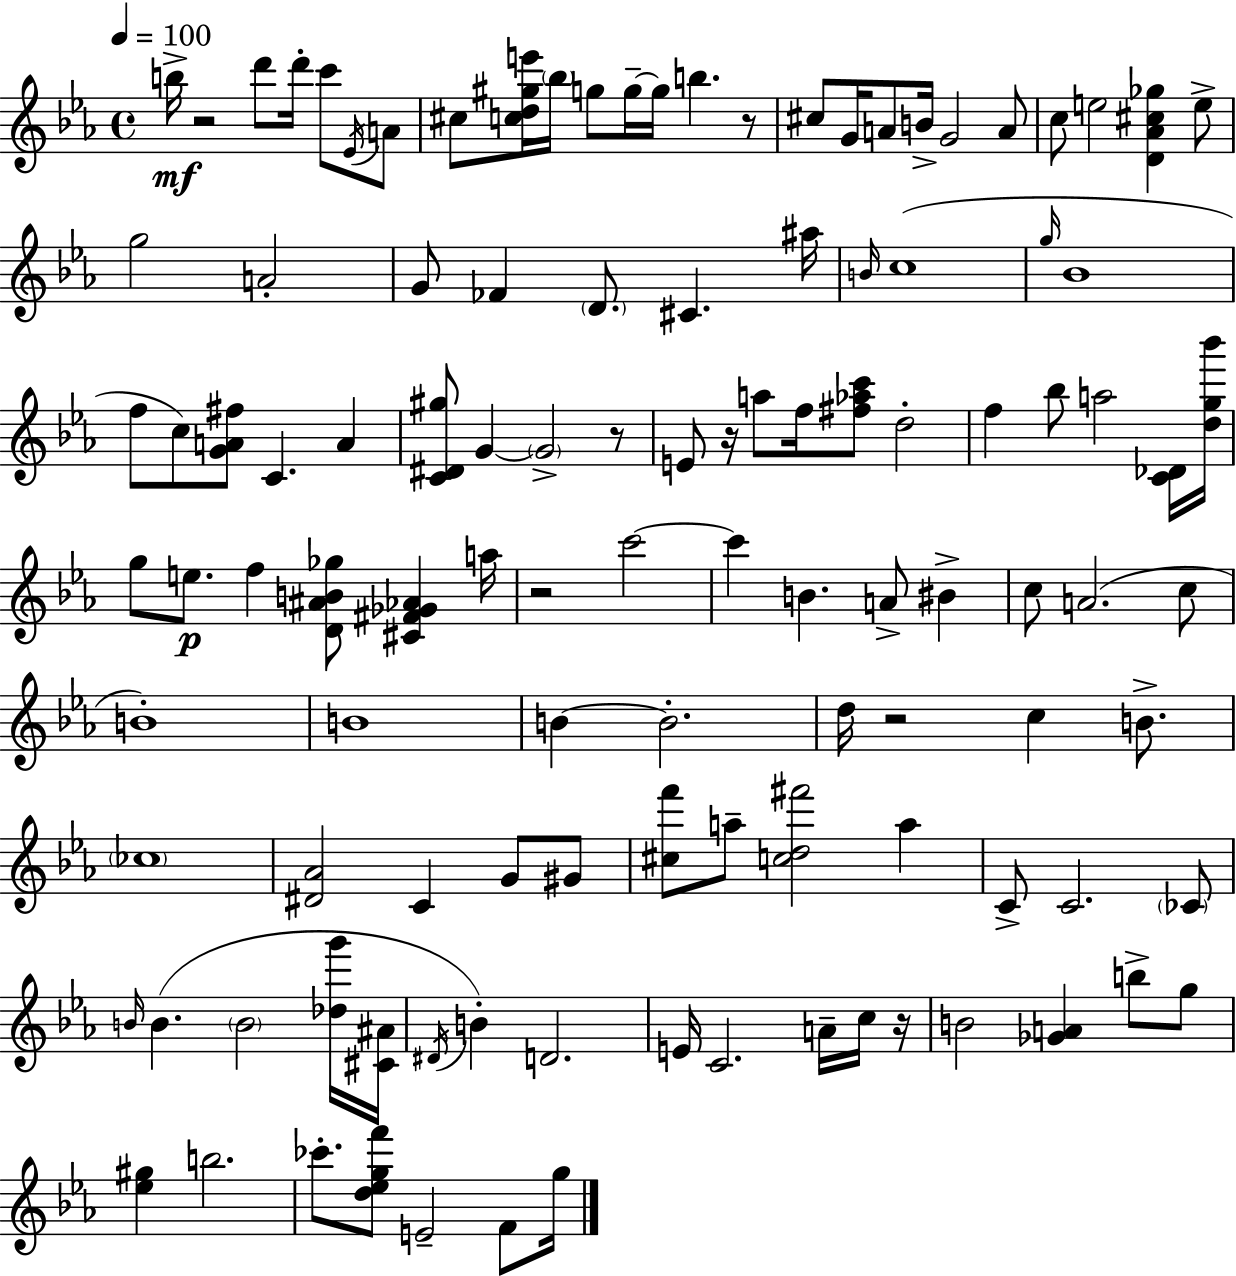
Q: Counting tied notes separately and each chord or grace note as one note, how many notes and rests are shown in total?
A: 115